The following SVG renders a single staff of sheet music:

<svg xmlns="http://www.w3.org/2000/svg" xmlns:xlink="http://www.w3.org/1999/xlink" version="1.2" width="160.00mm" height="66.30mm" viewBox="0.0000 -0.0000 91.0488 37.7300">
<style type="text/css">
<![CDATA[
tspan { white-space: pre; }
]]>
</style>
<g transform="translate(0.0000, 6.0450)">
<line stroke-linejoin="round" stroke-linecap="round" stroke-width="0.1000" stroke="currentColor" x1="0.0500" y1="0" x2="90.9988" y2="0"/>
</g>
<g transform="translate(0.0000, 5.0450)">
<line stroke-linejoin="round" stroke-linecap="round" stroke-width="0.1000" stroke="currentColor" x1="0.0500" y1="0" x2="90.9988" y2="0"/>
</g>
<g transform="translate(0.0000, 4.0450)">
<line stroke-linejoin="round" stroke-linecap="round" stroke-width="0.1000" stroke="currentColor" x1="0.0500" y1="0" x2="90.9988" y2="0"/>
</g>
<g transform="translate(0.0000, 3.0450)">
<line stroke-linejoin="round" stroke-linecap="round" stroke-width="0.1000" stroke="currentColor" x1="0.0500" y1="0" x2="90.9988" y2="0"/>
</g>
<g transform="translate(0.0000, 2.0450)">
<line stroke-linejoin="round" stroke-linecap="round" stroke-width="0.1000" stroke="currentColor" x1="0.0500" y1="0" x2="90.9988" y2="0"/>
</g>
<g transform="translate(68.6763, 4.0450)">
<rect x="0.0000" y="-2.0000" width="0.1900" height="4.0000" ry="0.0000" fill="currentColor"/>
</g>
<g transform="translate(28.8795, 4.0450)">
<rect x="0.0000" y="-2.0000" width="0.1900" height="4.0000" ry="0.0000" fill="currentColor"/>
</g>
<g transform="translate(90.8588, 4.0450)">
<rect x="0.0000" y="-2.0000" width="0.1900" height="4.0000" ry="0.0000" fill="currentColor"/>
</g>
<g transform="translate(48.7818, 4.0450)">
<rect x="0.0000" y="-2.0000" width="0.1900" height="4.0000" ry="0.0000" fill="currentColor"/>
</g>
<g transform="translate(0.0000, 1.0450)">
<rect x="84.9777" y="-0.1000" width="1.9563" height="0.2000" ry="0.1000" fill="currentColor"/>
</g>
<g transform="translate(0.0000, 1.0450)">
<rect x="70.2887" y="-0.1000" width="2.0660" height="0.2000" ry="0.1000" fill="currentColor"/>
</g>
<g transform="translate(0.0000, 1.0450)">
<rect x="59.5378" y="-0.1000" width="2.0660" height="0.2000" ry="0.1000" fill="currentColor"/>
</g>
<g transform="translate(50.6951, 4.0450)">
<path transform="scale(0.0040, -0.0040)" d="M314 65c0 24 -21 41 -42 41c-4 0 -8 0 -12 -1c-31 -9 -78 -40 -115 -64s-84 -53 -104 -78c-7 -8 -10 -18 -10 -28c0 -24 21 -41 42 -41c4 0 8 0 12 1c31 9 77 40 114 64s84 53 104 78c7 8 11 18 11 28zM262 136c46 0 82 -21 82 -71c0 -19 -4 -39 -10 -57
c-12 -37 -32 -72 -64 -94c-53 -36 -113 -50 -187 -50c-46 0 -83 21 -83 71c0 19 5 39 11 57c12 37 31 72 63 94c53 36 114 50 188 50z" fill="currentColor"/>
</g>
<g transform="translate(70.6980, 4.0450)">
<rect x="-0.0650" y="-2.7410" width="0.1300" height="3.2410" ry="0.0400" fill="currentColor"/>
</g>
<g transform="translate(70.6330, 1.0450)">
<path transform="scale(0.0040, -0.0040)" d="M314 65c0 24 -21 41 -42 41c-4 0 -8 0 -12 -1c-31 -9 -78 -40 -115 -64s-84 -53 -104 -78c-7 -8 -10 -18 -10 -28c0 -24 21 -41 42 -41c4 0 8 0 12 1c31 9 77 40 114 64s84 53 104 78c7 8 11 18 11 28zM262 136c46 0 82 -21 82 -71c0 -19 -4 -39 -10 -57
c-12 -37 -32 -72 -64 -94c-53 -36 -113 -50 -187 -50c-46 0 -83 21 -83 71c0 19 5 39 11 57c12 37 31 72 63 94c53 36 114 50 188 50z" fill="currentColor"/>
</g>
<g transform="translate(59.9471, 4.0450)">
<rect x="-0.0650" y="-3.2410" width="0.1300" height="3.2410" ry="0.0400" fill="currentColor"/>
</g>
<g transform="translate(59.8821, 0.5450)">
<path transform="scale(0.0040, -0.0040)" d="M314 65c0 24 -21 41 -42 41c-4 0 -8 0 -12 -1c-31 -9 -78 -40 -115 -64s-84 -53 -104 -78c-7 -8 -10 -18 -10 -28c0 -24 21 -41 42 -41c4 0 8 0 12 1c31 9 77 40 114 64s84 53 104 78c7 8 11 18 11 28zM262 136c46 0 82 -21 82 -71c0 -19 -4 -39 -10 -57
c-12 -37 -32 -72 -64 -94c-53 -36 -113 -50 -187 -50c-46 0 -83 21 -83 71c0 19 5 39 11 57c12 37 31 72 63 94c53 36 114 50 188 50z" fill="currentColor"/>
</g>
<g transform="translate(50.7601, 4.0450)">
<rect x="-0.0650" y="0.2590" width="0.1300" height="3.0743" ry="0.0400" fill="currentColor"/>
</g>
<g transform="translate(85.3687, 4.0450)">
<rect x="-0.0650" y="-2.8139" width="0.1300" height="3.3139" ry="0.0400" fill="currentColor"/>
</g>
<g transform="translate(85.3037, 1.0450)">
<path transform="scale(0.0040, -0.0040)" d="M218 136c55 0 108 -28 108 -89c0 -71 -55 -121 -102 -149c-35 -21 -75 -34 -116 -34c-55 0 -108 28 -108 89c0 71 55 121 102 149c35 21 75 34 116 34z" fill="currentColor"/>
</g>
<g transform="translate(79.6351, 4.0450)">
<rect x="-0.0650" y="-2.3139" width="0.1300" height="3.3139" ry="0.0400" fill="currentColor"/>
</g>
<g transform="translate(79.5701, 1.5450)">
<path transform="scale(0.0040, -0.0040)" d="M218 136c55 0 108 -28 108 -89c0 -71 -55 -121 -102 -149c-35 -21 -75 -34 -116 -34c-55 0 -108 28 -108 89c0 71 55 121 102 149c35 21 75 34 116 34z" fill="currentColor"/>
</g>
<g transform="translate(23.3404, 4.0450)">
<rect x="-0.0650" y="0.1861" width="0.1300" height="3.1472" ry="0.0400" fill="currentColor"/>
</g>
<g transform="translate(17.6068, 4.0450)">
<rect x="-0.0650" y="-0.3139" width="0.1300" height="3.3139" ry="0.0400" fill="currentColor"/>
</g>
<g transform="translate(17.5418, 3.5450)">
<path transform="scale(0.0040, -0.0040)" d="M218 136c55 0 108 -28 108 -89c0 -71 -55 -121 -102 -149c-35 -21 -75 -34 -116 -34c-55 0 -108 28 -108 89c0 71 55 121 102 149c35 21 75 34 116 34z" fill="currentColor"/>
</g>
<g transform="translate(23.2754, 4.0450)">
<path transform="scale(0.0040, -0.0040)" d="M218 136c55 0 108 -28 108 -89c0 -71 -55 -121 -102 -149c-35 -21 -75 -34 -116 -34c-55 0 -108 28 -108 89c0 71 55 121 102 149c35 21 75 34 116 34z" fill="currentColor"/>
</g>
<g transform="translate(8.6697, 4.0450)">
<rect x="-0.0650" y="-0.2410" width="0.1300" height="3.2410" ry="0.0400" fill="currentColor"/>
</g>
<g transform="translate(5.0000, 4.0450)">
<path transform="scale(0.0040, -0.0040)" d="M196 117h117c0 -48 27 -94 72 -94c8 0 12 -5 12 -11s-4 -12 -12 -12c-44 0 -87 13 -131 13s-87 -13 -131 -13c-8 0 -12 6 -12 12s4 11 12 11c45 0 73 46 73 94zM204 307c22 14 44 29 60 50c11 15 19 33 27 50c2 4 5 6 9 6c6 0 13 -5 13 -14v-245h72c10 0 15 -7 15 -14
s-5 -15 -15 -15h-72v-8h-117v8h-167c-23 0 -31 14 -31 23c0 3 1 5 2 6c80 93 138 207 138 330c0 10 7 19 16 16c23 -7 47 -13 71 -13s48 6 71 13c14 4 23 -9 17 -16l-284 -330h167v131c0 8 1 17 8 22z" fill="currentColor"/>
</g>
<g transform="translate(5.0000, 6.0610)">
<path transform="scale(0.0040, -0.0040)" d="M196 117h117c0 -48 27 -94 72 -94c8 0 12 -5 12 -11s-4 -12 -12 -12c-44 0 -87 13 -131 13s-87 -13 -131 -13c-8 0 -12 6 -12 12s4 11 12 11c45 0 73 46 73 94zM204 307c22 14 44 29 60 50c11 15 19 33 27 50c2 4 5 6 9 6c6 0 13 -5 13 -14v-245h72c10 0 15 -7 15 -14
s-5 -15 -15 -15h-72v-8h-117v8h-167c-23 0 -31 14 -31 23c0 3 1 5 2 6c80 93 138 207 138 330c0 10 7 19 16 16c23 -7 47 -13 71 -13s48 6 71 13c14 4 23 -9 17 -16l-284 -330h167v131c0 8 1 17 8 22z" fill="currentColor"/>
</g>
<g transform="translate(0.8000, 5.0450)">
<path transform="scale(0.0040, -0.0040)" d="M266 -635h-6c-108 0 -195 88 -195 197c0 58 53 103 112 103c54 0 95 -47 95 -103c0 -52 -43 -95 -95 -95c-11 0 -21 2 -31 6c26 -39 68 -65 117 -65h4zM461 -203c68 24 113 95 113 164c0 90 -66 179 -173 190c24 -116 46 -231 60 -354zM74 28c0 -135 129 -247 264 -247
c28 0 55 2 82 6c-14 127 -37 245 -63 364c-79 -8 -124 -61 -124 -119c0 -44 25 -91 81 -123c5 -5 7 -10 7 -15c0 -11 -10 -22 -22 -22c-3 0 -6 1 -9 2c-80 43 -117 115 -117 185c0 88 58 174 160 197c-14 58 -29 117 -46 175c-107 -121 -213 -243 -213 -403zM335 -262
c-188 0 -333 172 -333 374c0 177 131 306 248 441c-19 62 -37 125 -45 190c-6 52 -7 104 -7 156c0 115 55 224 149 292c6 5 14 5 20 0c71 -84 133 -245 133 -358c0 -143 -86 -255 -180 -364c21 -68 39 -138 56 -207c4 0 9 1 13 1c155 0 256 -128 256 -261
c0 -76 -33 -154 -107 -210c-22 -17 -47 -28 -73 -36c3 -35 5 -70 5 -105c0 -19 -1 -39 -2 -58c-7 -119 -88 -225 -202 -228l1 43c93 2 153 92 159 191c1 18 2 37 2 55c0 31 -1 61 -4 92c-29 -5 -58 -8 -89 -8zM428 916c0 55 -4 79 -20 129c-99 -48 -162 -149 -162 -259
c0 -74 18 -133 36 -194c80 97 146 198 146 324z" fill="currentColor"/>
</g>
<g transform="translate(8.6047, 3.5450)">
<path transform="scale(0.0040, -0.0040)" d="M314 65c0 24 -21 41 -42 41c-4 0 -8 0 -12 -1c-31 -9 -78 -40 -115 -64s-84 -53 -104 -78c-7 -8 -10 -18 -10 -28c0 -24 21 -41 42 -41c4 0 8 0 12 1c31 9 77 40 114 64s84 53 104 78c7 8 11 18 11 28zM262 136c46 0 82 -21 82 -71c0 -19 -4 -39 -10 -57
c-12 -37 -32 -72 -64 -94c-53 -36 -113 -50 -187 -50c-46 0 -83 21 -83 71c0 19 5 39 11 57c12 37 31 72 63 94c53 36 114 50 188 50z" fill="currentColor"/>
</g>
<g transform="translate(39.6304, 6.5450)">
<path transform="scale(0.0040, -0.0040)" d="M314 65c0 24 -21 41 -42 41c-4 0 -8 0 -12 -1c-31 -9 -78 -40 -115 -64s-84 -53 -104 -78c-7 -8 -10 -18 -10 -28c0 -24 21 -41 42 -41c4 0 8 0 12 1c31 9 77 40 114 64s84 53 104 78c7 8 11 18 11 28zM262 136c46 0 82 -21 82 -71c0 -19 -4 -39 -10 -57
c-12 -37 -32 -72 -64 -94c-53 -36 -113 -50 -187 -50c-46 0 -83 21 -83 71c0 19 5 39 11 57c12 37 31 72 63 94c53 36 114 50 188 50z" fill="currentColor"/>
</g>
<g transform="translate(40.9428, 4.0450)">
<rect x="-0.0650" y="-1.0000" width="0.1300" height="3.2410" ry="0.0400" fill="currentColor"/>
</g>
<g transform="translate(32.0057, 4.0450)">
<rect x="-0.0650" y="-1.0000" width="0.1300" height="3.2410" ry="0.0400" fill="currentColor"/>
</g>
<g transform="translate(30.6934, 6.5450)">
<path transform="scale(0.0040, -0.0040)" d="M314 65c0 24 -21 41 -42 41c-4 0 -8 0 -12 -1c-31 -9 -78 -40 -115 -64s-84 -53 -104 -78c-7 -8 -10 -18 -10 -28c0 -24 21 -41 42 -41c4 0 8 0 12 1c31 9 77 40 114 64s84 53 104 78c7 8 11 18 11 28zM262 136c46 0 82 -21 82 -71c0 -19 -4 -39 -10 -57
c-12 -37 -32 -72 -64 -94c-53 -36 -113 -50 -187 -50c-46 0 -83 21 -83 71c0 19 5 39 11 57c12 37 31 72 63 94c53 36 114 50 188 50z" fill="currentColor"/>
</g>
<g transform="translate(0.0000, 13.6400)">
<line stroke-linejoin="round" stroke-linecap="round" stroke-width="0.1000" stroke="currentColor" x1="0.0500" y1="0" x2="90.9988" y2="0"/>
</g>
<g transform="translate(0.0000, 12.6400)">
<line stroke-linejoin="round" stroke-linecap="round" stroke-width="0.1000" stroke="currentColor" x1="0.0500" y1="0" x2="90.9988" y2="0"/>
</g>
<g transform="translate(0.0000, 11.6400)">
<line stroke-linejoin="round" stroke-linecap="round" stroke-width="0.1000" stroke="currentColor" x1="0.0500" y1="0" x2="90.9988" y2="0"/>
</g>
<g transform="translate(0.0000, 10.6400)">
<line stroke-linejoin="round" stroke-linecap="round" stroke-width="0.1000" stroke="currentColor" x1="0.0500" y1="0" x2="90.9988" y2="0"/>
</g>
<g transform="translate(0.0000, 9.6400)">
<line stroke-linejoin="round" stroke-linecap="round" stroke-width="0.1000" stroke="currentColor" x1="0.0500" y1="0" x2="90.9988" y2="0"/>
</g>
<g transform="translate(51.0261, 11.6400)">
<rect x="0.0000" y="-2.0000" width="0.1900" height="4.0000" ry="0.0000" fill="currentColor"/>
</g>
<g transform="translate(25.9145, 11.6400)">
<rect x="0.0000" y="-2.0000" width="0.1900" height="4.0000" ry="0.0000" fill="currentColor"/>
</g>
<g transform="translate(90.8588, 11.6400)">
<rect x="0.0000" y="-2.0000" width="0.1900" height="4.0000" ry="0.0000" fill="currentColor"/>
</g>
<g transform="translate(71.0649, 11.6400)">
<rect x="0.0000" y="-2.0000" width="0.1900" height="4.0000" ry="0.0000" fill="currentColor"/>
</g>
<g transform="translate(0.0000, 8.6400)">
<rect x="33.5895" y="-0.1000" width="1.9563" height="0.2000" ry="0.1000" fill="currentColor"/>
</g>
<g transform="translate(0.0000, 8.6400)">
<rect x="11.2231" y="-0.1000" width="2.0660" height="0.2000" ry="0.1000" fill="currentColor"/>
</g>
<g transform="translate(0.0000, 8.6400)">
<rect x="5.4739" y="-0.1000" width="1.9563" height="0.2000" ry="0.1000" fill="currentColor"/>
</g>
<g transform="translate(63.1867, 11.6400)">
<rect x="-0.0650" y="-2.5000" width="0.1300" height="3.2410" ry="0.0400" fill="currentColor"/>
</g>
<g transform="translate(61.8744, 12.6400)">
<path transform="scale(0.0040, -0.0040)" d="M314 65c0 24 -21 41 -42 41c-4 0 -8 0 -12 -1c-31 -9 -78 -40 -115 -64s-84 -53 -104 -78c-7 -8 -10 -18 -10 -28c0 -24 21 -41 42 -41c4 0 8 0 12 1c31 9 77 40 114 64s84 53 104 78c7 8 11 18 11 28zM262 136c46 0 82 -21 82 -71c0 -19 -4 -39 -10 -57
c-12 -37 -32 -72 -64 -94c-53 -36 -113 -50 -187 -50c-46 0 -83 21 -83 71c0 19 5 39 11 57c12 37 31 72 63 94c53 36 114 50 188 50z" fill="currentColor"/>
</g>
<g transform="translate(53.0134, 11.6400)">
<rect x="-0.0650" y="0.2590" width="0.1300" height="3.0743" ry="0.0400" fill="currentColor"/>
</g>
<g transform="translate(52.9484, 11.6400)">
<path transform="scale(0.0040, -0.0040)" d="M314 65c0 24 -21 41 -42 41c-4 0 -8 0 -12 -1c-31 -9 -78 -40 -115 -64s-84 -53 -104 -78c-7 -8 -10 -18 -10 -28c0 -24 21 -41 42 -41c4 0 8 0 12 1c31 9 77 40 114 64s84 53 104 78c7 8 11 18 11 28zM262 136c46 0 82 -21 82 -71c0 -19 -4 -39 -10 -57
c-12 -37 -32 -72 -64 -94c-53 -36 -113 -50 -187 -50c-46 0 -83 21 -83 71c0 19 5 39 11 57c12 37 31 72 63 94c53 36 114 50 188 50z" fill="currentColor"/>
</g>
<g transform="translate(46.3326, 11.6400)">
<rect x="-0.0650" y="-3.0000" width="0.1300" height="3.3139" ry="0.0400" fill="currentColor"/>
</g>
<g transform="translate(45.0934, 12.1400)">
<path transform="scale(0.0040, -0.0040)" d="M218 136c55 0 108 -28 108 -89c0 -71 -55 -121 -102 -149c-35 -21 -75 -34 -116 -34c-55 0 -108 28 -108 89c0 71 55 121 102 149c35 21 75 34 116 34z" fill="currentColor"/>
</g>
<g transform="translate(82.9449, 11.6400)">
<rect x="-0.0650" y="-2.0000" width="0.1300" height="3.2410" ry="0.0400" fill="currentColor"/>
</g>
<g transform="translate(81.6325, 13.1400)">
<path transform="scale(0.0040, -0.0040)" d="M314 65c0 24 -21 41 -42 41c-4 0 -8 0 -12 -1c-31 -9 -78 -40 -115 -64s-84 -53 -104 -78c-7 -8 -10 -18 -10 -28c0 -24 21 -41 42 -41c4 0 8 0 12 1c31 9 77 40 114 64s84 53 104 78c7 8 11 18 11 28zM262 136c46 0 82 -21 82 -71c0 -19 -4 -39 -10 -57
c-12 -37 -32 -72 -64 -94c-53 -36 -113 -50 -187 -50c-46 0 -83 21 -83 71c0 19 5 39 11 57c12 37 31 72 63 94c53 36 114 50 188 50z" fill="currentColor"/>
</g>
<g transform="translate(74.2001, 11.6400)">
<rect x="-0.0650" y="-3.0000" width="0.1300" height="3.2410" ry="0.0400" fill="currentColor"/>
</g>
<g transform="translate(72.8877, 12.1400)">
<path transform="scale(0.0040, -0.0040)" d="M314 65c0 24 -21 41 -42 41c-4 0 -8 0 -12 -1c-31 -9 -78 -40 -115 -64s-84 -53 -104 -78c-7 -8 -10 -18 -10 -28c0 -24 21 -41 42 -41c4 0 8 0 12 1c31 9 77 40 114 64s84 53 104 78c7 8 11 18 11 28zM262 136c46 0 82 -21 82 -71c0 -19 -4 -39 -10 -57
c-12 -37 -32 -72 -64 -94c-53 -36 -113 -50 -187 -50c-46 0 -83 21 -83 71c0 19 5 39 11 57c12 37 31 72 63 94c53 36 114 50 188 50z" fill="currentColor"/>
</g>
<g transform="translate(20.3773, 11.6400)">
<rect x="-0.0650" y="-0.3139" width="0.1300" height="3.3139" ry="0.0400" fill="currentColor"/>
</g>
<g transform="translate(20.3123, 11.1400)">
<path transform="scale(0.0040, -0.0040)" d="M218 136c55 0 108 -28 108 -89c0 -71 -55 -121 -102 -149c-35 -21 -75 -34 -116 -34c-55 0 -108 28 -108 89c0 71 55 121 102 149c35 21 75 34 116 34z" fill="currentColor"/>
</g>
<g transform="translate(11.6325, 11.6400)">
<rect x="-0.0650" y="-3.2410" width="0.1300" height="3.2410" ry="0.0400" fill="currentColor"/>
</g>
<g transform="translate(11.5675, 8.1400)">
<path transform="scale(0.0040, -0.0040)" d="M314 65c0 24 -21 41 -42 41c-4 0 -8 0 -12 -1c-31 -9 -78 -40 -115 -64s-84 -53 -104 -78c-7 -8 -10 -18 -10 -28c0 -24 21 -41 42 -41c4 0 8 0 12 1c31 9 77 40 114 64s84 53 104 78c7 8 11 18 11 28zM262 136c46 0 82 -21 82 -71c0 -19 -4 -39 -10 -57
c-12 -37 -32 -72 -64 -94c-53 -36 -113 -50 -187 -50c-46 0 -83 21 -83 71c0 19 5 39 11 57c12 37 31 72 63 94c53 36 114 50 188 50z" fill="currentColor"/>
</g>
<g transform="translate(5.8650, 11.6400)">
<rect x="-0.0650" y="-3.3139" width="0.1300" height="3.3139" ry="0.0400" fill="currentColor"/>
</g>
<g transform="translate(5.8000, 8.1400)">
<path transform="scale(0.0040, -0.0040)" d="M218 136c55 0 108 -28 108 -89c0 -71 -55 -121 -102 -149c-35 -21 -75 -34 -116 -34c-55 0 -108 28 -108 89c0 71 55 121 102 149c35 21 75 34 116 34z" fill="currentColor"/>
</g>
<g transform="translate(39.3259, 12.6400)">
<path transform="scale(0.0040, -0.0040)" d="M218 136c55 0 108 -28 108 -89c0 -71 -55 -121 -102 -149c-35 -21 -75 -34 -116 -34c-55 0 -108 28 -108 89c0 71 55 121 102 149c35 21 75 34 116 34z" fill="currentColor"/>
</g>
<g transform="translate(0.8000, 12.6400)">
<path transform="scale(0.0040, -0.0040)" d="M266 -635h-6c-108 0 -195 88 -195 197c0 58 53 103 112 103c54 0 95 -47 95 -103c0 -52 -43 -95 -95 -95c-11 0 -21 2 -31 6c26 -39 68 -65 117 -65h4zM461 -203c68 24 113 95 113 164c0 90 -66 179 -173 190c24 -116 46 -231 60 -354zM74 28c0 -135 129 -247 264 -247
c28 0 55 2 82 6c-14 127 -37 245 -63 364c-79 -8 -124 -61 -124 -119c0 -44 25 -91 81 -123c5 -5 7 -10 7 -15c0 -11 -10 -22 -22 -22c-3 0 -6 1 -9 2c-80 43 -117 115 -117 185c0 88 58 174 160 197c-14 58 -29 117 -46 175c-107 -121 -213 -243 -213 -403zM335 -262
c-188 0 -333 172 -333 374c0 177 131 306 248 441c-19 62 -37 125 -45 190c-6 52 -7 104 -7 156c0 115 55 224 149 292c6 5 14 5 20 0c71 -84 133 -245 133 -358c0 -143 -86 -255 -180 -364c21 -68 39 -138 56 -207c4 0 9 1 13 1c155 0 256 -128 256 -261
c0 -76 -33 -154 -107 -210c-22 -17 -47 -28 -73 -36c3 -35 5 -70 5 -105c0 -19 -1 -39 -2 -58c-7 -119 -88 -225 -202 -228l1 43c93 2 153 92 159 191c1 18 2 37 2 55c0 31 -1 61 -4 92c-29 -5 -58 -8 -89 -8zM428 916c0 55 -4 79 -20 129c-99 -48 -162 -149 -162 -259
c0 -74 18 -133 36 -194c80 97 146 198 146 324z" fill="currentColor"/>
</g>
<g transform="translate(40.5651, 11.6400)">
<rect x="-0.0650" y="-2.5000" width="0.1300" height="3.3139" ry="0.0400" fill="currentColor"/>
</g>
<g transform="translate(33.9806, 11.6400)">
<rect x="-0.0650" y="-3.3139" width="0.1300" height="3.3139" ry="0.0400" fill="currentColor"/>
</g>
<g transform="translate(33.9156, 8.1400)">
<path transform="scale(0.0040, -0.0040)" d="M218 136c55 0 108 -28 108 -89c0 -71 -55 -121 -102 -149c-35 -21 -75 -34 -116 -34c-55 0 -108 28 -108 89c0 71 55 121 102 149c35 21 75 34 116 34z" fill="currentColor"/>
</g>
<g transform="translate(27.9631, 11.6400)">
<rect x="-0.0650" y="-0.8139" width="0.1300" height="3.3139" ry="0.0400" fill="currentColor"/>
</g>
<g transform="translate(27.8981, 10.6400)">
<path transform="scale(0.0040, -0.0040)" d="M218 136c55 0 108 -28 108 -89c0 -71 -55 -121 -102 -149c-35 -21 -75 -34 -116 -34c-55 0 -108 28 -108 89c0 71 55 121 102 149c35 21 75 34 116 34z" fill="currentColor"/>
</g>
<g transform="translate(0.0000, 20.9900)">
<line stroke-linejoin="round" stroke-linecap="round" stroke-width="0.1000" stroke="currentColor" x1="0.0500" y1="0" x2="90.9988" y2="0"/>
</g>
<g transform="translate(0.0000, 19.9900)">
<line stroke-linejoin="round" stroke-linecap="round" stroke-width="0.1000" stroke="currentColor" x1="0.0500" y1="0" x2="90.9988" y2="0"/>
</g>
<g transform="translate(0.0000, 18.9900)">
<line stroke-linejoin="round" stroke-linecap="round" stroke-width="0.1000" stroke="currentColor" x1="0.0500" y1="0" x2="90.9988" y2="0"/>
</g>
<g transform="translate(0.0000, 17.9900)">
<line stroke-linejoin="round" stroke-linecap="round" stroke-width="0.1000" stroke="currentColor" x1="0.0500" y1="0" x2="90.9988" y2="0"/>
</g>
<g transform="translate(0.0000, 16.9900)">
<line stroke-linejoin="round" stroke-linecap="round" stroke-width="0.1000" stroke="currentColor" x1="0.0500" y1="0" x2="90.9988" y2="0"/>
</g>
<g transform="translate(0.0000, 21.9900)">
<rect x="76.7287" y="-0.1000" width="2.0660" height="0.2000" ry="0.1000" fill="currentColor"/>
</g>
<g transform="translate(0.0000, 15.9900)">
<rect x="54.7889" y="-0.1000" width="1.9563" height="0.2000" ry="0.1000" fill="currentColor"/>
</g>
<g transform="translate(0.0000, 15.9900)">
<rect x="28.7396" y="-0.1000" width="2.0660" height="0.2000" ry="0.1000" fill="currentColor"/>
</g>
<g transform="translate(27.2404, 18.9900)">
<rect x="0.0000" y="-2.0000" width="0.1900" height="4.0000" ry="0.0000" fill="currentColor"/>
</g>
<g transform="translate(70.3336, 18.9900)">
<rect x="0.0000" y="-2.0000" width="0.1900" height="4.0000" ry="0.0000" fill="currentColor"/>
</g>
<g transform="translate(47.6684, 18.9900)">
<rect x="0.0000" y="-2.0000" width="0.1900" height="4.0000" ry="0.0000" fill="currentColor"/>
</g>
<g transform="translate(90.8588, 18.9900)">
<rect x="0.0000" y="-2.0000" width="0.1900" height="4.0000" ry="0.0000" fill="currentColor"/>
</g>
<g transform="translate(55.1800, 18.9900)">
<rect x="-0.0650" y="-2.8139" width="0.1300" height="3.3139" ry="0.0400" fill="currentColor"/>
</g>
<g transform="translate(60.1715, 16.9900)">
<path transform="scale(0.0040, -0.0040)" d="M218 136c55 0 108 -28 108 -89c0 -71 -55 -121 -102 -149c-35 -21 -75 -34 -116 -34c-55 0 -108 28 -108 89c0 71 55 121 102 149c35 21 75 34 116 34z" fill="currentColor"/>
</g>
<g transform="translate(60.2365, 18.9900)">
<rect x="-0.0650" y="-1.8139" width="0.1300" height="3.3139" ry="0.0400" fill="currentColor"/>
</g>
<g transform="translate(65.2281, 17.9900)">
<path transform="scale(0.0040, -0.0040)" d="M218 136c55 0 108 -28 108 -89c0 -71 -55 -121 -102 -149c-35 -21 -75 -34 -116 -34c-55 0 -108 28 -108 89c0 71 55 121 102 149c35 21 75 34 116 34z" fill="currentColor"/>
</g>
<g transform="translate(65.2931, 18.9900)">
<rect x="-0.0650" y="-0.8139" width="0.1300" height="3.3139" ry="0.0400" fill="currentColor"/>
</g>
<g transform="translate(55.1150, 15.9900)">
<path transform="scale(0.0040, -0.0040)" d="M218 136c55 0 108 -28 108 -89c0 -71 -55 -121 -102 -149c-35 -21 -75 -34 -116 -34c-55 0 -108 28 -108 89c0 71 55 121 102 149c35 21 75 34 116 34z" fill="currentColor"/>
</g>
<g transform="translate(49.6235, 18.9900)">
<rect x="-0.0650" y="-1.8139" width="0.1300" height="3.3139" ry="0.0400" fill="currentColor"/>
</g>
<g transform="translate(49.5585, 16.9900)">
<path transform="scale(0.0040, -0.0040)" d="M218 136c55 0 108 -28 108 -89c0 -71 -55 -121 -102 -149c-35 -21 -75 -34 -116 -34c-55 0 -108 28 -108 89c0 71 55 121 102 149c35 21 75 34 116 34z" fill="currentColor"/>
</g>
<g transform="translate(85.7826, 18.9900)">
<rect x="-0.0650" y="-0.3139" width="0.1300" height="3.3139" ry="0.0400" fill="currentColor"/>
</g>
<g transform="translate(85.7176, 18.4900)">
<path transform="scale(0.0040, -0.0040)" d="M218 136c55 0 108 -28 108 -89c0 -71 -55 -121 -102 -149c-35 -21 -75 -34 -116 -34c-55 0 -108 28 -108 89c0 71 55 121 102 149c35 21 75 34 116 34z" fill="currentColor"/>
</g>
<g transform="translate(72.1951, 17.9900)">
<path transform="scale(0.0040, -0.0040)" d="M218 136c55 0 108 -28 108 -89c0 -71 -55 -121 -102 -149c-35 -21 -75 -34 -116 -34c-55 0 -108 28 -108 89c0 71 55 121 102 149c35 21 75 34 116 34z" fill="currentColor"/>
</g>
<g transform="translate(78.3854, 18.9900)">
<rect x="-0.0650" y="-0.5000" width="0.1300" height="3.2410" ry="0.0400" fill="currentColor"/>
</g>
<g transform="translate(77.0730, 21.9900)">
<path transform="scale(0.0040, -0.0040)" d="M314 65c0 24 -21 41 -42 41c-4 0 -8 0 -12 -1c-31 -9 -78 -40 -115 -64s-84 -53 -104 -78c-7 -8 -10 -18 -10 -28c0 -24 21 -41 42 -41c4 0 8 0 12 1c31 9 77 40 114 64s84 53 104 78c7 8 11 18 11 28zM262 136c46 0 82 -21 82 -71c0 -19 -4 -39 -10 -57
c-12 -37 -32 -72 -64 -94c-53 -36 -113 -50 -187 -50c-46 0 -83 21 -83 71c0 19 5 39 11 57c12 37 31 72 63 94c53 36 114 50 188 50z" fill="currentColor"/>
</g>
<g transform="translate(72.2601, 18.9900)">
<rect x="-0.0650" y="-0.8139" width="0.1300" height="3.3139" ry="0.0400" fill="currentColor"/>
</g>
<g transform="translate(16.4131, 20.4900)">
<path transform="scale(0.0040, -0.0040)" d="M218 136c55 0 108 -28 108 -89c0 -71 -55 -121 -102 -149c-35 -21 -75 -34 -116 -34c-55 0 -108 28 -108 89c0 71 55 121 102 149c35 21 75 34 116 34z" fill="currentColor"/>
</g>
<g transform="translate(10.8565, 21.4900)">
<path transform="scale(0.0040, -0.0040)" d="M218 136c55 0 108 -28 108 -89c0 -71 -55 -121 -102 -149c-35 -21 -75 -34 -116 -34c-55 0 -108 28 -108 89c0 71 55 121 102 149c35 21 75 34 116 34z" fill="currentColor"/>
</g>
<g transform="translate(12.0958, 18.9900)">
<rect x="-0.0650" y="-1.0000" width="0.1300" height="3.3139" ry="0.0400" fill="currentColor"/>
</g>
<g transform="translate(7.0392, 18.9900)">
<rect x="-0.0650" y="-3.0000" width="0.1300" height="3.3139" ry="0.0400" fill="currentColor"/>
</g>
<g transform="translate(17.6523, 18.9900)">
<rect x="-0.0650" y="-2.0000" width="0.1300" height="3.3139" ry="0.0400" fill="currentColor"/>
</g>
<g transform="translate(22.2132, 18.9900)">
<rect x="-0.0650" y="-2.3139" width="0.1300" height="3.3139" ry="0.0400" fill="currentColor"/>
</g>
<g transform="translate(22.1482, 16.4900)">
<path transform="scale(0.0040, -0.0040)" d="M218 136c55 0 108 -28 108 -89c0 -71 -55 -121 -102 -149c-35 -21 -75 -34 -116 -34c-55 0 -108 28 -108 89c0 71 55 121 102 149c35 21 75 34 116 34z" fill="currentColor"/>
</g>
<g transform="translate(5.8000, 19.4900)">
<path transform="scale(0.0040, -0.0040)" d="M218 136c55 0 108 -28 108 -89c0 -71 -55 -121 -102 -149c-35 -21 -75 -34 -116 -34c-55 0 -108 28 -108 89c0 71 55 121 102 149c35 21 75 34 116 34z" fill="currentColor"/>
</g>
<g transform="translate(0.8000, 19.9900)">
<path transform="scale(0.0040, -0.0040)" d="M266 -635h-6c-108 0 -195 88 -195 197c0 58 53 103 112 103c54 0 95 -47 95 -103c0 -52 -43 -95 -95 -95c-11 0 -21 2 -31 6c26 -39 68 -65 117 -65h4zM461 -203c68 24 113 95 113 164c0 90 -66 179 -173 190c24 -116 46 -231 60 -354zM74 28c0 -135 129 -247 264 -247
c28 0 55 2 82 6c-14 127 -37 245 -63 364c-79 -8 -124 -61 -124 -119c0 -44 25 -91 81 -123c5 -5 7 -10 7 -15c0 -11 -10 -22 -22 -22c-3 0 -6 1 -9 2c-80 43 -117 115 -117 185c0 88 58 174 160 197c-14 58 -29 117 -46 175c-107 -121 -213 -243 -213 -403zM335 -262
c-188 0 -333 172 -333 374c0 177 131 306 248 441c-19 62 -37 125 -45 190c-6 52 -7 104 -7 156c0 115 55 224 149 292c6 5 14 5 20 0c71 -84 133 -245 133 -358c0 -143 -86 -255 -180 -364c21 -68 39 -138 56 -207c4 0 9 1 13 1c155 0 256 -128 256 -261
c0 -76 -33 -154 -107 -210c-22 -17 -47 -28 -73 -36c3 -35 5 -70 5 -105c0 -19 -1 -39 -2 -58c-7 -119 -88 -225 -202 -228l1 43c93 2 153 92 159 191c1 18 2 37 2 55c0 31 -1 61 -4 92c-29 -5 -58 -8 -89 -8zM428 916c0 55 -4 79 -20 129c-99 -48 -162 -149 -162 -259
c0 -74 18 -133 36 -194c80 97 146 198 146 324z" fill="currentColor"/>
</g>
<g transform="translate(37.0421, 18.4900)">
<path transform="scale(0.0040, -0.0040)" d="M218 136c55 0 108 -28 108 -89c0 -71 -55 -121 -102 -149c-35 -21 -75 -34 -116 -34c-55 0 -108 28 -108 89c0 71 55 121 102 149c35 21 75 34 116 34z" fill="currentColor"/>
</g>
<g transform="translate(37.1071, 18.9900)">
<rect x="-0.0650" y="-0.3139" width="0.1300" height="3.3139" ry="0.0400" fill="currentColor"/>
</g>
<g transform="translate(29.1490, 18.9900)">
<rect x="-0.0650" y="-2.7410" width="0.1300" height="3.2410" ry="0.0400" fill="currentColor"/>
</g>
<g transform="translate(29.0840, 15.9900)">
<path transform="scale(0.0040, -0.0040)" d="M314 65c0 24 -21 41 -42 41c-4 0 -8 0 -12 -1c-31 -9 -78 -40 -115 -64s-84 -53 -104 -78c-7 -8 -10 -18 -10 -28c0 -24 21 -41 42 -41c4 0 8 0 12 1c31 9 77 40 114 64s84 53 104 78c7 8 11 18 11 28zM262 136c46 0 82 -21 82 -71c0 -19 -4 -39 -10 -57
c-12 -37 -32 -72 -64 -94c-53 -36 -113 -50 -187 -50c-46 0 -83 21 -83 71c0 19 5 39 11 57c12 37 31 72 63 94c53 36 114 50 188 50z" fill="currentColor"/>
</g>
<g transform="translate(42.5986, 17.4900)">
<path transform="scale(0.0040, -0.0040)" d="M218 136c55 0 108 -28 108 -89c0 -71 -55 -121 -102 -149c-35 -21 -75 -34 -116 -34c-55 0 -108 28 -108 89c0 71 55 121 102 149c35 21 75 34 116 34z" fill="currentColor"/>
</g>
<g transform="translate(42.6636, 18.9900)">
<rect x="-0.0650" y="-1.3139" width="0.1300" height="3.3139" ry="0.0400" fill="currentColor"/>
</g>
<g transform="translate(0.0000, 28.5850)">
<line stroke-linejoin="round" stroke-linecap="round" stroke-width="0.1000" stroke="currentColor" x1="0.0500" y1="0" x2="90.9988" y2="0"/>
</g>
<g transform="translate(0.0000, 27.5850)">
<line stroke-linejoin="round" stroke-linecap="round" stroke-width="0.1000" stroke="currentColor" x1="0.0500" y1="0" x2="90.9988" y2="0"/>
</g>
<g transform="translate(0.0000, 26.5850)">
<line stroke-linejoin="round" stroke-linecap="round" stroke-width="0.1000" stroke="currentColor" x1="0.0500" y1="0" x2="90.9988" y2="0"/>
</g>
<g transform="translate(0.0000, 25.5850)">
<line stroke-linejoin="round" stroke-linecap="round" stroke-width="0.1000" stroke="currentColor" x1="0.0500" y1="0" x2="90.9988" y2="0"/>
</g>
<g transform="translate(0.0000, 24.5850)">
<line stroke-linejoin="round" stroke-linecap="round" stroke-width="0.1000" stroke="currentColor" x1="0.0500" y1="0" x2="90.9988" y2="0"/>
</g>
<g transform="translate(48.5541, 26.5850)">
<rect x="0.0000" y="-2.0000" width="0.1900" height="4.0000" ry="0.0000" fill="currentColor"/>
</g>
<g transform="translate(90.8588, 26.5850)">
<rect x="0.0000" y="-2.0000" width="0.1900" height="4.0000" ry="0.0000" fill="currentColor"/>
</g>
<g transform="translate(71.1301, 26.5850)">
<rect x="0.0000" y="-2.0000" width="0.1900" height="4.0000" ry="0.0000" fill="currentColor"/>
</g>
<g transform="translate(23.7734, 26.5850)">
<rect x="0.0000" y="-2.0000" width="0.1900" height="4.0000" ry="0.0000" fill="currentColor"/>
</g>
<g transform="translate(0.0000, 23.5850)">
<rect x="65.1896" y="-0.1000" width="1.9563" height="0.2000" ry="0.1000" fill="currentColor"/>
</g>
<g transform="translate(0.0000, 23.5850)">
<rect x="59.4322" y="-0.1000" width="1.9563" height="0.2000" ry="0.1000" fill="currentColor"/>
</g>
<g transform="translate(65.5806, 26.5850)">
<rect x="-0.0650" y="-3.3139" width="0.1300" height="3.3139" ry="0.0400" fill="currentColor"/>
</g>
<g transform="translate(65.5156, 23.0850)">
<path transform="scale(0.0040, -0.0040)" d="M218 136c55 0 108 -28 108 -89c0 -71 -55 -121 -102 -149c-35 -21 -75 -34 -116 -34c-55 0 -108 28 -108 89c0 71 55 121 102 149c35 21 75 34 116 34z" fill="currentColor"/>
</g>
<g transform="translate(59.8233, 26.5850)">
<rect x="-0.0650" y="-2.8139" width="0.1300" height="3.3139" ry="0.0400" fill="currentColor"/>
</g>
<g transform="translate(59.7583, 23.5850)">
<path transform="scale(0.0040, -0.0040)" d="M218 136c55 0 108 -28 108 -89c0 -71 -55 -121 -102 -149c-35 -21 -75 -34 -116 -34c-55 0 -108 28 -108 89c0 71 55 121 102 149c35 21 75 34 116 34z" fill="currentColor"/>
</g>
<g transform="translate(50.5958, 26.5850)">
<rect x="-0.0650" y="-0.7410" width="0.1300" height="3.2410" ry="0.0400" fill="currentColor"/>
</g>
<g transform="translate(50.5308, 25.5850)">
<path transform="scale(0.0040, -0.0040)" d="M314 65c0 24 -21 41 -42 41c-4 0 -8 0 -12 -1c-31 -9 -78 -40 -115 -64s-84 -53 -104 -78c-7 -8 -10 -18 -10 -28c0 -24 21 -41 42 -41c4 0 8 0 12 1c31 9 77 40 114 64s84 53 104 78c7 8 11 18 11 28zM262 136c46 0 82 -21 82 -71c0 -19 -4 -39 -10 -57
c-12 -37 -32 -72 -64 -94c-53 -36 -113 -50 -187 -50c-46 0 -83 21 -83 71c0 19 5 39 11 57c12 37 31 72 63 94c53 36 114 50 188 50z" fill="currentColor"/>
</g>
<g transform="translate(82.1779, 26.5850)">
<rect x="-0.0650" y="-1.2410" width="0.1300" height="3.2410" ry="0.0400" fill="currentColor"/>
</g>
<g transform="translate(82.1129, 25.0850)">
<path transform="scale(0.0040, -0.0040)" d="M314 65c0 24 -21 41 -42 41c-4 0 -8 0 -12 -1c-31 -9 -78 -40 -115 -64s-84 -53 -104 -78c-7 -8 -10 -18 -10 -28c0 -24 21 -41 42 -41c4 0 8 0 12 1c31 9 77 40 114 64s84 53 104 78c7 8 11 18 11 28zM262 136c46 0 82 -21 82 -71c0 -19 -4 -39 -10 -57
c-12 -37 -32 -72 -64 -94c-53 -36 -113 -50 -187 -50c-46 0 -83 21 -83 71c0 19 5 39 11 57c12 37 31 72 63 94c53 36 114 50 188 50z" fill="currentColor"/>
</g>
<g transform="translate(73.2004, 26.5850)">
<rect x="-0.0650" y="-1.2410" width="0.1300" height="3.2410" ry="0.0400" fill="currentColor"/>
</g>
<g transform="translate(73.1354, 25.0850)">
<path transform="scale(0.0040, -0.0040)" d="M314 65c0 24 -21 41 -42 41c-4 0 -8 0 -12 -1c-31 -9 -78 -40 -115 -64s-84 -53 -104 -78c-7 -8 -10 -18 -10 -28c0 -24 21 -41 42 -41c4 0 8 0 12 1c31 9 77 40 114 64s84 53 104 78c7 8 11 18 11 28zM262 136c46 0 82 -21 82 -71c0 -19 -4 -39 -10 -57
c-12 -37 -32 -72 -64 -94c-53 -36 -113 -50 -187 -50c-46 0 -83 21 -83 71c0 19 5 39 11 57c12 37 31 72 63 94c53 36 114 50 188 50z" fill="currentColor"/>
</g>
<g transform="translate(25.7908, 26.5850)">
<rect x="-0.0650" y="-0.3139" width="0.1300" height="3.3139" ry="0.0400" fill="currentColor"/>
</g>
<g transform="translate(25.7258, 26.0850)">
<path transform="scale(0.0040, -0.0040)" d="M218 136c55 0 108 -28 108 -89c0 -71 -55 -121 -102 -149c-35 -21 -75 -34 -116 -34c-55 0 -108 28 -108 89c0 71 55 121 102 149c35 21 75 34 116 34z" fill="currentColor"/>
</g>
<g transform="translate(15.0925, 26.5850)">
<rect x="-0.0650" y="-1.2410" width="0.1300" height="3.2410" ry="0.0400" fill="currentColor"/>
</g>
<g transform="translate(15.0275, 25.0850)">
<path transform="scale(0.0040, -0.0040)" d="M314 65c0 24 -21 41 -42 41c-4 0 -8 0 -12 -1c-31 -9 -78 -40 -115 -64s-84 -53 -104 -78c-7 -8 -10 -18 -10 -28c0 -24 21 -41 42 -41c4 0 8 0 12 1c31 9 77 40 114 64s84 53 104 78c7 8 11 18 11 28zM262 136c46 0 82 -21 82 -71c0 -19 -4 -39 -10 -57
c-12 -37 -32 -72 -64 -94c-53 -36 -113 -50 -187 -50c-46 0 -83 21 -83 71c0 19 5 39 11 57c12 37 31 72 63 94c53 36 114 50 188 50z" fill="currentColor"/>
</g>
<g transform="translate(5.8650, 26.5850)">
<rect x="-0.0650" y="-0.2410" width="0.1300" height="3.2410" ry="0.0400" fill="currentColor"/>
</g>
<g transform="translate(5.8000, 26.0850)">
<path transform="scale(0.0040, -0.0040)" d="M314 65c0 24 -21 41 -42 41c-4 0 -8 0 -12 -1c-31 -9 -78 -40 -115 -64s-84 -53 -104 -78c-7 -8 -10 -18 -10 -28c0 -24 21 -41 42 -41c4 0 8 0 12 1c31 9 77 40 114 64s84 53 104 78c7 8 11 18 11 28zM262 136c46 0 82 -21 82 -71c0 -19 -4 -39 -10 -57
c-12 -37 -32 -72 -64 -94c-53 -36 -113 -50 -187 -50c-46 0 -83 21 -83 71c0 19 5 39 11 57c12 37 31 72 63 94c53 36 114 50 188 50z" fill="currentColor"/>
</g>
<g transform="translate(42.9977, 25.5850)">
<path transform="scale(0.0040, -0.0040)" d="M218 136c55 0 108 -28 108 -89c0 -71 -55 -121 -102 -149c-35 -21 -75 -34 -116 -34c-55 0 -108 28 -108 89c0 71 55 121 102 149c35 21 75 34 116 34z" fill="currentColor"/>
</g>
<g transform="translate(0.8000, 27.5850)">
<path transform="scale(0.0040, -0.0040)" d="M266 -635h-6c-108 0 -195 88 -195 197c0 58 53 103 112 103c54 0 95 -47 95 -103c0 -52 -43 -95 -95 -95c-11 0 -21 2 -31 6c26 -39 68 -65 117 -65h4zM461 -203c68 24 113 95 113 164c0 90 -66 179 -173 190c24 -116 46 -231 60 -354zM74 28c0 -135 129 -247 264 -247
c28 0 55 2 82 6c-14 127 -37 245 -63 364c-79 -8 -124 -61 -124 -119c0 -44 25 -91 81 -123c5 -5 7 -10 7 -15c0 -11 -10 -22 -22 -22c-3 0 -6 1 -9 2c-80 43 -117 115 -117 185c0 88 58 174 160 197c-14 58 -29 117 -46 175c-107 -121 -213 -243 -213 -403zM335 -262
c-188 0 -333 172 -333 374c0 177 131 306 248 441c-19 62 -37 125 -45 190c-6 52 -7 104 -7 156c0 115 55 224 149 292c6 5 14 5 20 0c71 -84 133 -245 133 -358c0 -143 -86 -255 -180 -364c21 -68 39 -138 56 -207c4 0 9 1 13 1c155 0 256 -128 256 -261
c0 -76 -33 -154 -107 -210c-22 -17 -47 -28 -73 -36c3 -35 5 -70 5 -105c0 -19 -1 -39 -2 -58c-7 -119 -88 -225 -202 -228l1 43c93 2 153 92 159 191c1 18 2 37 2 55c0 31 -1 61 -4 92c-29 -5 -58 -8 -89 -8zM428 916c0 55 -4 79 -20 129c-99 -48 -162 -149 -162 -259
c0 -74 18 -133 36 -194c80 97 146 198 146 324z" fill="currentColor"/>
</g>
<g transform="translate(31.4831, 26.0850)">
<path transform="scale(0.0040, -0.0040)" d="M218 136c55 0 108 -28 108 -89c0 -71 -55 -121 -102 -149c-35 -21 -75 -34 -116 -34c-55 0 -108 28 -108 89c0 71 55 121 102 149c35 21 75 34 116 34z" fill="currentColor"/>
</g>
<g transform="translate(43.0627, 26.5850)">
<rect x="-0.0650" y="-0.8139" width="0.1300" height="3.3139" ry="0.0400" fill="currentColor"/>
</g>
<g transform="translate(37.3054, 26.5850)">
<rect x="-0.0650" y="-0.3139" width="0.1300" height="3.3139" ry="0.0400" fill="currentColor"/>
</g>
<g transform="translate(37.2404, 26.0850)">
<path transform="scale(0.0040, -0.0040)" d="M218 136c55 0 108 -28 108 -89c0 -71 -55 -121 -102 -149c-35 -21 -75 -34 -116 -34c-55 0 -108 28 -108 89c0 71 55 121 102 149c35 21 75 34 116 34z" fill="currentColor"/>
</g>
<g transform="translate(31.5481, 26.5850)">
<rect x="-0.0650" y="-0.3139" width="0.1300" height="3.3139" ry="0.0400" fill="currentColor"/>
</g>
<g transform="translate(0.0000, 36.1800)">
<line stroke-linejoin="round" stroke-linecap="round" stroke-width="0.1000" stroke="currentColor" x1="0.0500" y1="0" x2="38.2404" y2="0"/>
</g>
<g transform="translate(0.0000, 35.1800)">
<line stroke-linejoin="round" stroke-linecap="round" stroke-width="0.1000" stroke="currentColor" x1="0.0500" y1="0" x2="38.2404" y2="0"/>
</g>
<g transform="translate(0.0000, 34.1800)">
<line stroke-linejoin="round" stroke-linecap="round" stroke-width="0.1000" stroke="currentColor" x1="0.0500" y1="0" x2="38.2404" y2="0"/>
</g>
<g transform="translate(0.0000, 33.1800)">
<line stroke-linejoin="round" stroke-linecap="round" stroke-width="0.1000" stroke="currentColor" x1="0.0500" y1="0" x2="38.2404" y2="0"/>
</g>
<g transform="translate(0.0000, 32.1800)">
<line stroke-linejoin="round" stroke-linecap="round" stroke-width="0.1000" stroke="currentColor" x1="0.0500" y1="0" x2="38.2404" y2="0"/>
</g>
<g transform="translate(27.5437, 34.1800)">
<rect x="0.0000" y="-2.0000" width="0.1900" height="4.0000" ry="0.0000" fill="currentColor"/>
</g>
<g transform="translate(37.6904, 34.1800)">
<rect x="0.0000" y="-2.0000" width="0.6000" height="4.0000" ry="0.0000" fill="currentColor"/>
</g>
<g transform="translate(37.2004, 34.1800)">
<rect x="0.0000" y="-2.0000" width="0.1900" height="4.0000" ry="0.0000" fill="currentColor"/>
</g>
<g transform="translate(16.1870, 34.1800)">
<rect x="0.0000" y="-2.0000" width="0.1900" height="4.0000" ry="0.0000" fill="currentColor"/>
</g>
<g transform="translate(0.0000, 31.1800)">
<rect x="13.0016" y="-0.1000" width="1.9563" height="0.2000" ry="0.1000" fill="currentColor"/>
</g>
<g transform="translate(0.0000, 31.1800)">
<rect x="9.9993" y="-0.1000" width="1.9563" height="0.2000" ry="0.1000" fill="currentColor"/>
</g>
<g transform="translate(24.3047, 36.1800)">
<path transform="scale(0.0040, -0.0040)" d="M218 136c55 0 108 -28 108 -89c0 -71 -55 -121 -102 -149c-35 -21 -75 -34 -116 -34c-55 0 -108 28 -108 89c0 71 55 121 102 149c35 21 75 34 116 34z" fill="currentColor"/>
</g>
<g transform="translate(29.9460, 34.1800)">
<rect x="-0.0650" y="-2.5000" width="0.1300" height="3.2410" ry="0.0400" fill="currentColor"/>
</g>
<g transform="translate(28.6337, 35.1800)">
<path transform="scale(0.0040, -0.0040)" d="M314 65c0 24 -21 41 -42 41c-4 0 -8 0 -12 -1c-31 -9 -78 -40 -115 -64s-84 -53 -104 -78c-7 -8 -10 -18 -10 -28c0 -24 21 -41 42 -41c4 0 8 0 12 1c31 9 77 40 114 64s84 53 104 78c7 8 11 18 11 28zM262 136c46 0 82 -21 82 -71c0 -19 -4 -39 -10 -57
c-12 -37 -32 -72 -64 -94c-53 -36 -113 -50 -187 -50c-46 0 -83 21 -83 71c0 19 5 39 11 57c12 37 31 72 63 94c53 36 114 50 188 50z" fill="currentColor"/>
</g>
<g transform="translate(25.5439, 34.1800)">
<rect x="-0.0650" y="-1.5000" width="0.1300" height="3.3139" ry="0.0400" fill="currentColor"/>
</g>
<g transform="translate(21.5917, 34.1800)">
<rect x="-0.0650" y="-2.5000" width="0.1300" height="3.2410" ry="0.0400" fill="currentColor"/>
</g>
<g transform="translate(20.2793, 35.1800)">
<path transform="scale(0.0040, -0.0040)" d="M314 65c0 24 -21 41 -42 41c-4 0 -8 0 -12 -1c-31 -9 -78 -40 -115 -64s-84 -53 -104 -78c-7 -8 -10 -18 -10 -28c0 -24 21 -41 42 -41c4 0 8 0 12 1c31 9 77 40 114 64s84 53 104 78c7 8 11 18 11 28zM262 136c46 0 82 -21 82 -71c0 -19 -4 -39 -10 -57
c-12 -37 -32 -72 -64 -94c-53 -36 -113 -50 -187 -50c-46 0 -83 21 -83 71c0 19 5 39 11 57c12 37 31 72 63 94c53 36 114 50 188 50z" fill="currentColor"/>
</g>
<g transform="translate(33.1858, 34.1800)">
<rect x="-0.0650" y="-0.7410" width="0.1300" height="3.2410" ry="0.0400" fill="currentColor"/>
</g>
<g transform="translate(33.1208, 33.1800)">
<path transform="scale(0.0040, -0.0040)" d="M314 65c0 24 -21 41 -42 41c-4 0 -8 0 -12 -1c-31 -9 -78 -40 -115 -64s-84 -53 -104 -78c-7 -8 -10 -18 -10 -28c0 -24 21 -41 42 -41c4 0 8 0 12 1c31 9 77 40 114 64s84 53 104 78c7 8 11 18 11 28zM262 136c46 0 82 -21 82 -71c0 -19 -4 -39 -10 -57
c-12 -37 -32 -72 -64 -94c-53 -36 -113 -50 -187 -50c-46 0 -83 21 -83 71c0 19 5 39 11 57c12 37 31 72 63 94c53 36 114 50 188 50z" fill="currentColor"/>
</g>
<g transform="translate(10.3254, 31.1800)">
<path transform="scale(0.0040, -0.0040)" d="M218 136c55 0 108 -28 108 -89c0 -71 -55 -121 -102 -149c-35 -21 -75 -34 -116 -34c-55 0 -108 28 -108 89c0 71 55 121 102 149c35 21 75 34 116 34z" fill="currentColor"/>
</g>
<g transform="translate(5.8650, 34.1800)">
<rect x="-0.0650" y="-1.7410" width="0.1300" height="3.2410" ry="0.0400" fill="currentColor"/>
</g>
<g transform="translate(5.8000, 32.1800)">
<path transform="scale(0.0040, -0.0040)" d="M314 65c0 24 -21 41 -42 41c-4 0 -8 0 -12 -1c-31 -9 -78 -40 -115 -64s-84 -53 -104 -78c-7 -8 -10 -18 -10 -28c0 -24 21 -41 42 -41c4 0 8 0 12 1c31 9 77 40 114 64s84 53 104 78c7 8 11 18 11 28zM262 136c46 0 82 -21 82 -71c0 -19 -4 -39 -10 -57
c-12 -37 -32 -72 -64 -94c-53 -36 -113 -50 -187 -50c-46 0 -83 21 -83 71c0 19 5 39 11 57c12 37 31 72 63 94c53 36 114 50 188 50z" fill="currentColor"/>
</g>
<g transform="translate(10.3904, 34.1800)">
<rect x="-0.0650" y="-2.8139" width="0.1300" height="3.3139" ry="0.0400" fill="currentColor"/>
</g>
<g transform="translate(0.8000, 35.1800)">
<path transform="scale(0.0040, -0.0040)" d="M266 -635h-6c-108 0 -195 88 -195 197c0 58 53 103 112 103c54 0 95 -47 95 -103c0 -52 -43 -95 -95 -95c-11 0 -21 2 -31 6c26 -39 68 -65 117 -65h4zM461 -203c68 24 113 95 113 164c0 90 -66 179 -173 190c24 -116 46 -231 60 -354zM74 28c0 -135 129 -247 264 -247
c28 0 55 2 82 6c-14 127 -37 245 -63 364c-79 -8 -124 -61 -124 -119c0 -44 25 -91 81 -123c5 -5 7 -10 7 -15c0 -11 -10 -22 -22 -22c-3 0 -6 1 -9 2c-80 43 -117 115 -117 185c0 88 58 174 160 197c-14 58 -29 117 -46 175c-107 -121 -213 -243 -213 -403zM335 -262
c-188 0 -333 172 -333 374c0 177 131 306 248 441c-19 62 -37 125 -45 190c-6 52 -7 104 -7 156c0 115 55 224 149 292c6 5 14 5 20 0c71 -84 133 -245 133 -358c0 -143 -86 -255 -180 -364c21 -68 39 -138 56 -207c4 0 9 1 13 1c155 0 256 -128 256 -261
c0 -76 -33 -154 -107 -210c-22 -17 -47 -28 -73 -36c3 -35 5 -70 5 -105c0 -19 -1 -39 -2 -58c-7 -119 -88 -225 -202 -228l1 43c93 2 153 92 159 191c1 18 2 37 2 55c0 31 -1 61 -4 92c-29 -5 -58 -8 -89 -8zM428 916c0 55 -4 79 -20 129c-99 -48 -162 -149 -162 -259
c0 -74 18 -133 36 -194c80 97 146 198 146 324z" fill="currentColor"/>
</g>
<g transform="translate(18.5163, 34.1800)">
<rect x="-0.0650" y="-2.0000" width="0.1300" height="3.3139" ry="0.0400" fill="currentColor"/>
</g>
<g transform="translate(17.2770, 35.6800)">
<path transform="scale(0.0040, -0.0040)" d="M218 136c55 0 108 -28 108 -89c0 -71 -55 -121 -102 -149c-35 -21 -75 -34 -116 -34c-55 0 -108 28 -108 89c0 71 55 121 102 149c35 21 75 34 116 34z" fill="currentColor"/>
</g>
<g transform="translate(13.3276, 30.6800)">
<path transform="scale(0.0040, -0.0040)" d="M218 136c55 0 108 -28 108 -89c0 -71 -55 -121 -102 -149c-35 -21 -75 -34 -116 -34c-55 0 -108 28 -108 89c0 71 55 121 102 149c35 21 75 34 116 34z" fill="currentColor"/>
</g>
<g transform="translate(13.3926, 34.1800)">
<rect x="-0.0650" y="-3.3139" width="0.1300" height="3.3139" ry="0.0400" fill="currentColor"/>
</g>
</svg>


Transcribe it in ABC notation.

X:1
T:
M:4/4
L:1/8
K:C
c4 c2 B2 | D4 D4 | B4 b4 | a4 g2 a2 |
b2 b4 c2 | d2 b2 G2 A2 | B4 G4 | A4 F4 |
A2 D2 F2 g2 | a4 c2 e2 | f2 a2 f2 d2 | d2 C4 c2 |
c4 e4 | c2 c2 c2 d2 | d4 a2 b2 | e4 e4 |
f4 a2 b2 | F2 G4 E2 | G4 d4 |]